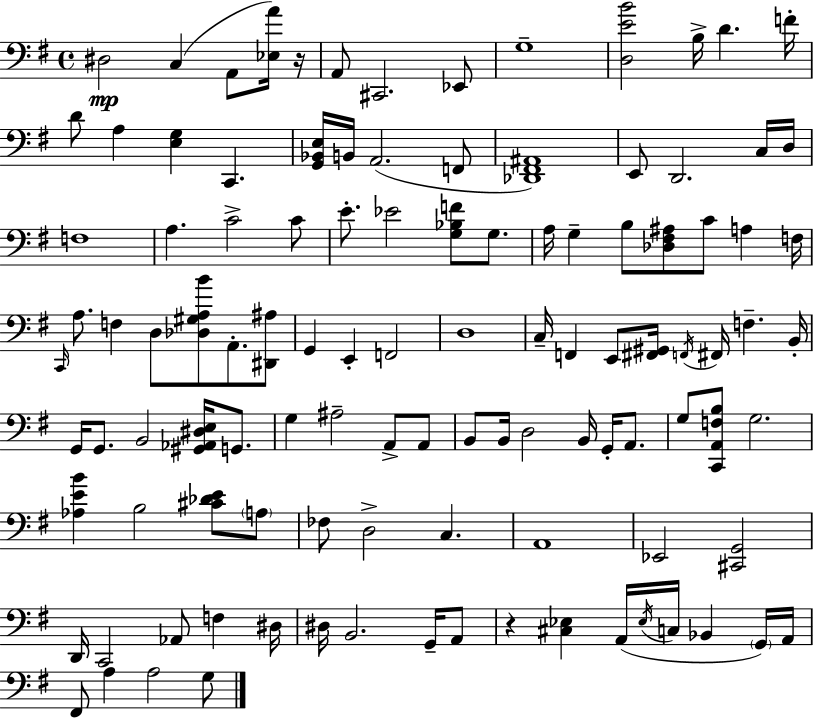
{
  \clef bass
  \time 4/4
  \defaultTimeSignature
  \key g \major
  dis2\mp c4( a,8 <ees a'>16) r16 | a,8 cis,2. ees,8 | g1-- | <d e' b'>2 b16-> d'4. f'16-. | \break d'8 a4 <e g>4 c,4. | <g, bes, e>16 b,16 a,2.( f,8 | <des, fis, ais,>1) | e,8 d,2. c16 d16 | \break f1 | a4. c'2-> c'8 | e'8.-. ees'2 <g bes f'>8 g8. | a16 g4-- b8 <des fis ais>8 c'8 a4 f16 | \break \grace { c,16 } a8. f4 d8 <des gis a b'>8 a,8.-. <dis, ais>8 | g,4 e,4-. f,2 | d1 | c16-- f,4 e,8 <fis, gis,>16 \acciaccatura { f,16 } fis,16 f4.-- b,16-. | \break g,16 g,8. b,2 <gis, aes, dis e>16 g,8. | g4 ais2-- a,8-> a,8 | b,8 b,16 d2 b,16 g,16-. a,8. | g8 <c, a, f b>8 g2. | \break <aes e' b'>4 b2 <cis' des' e'>8 \parenthesize a8 | fes8 d2-> c4. | a,1 | ees,2 <cis, g,>2 | \break d,16 c,2 aes,8 f4 dis16 | dis16 b,2. g,16-- a,8 | r4 <cis ees>4 a,16( \acciaccatura { ees16 } c16 bes,4 \parenthesize g,16) a,16 | fis,8 a4 a2 g8 | \break \bar "|."
}